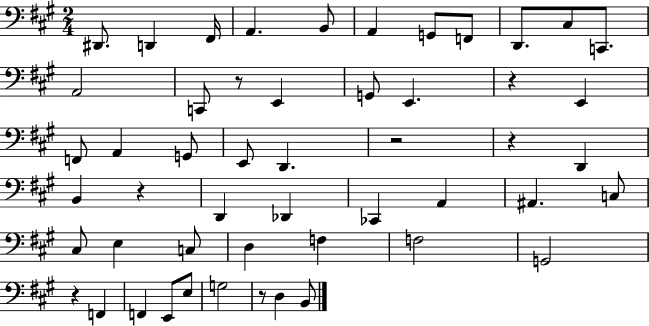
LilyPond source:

{
  \clef bass
  \numericTimeSignature
  \time 2/4
  \key a \major
  dis,8. d,4 fis,16 | a,4. b,8 | a,4 g,8 f,8 | d,8. cis8 c,8. | \break a,2 | c,8 r8 e,4 | g,8 e,4. | r4 e,4 | \break f,8 a,4 g,8 | e,8 d,4. | r2 | r4 d,4 | \break b,4 r4 | d,4 des,4 | ces,4 a,4 | ais,4. c8 | \break cis8 e4 c8 | d4 f4 | f2 | g,2 | \break r4 f,4 | f,4 e,8 e8 | g2 | r8 d4 b,8 | \break \bar "|."
}